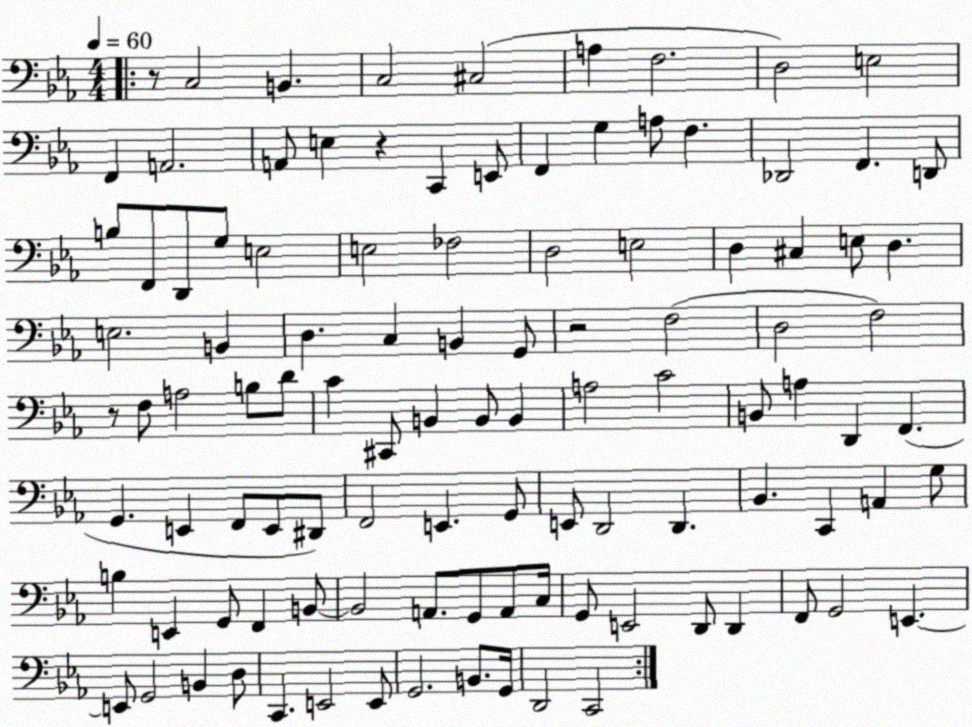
X:1
T:
M:4/4
L:1/8
Q:1/4=60
K:Eb clef=bass
|: z C,4 =B,,3 | C,4 (^C,4 | =A,2 F,6 | D,4) =E,4 |
F,,2 =A,,6 | =A,, =E,2 z2 C,,2 =E,, | F,,2 G,2 =A, F,3 | _D,,4 F,,3 =D,, |
=B, F,, D,, G, =E,4 | =E,4 _F,4 | D,4 =E,4 | D,2 ^C,2 =E, D,3 |
=E,6 =B,,2 | D,3 C,2 =B,,2 G,, | z4 (F,4 | D,4 F,4) |
z F, =A,4 =B, D | C2 ^C,, =B,,2 =B,, =B,,2 | =A,4 C4 | =B,, =A,2 D,,2 (F,,3 |
G,,3 =E,,2 F,, =E,, ^D,,) | F,,4 =E,,3 G,, | =E,, D,,4 D,,3 | B,,3 C,,2 =A,,2 G, |
=B,2 =E,,2 G,, F,,2 =B,,- | =B,,4 =A,,3/2 G,, =A,, C,/2 | G,, =E,,4 D,, D,,2 | F,, G,,4 =E,,3- |
=E,, G,,4 =B,,2 D, | C,,3 =E,,4 =E,, | G,,6 =B,,3/2 G,,/2 | D,,4 C,,4 :|